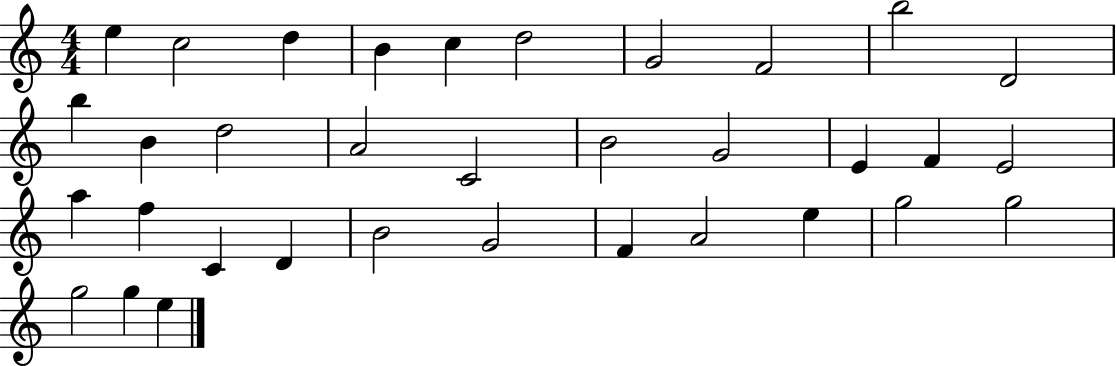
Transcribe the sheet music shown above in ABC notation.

X:1
T:
M:4/4
L:1/8
K:C
e2 c4 d2 | B2 c2 d4 | G4 F4 | b4 D4 |
b2 B2 d4 | A4 C4 | B4 G4 | E2 F2 E4 |
a2 f2 C2 D2 | B4 G4 | F2 A4 e2 | g4 g4 |
g4 g2 e2 |]